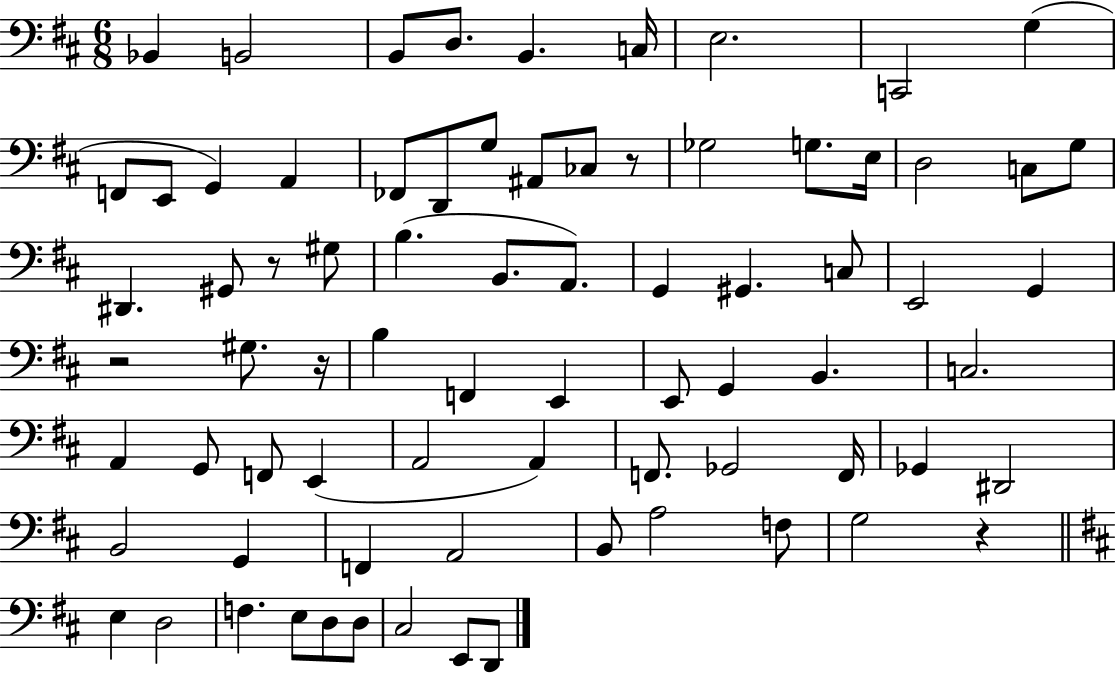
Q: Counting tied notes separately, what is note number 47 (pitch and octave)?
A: E2